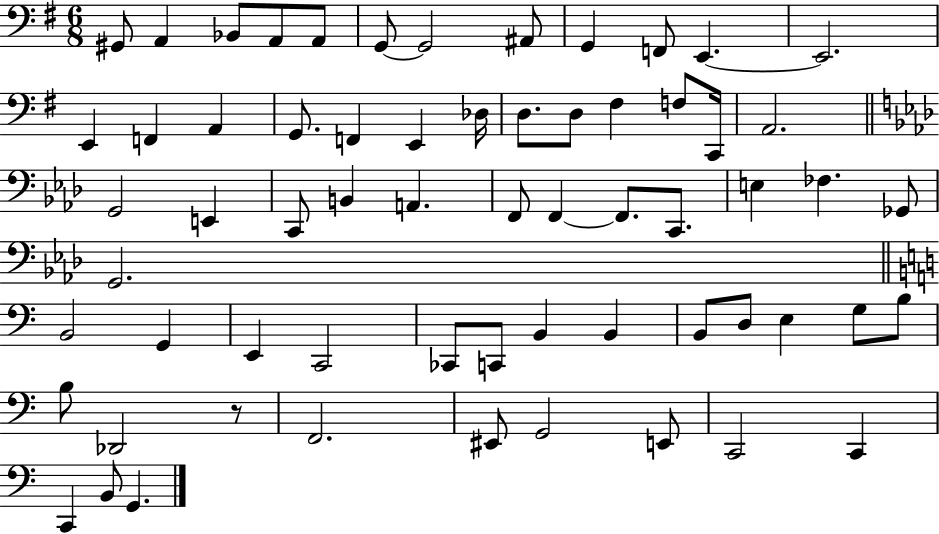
G#2/e A2/q Bb2/e A2/e A2/e G2/e G2/h A#2/e G2/q F2/e E2/q. E2/h. E2/q F2/q A2/q G2/e. F2/q E2/q Db3/s D3/e. D3/e F#3/q F3/e C2/s A2/h. G2/h E2/q C2/e B2/q A2/q. F2/e F2/q F2/e. C2/e. E3/q Fb3/q. Gb2/e G2/h. B2/h G2/q E2/q C2/h Cb2/e C2/e B2/q B2/q B2/e D3/e E3/q G3/e B3/e B3/e Db2/h R/e F2/h. E#2/e G2/h E2/e C2/h C2/q C2/q B2/e G2/q.